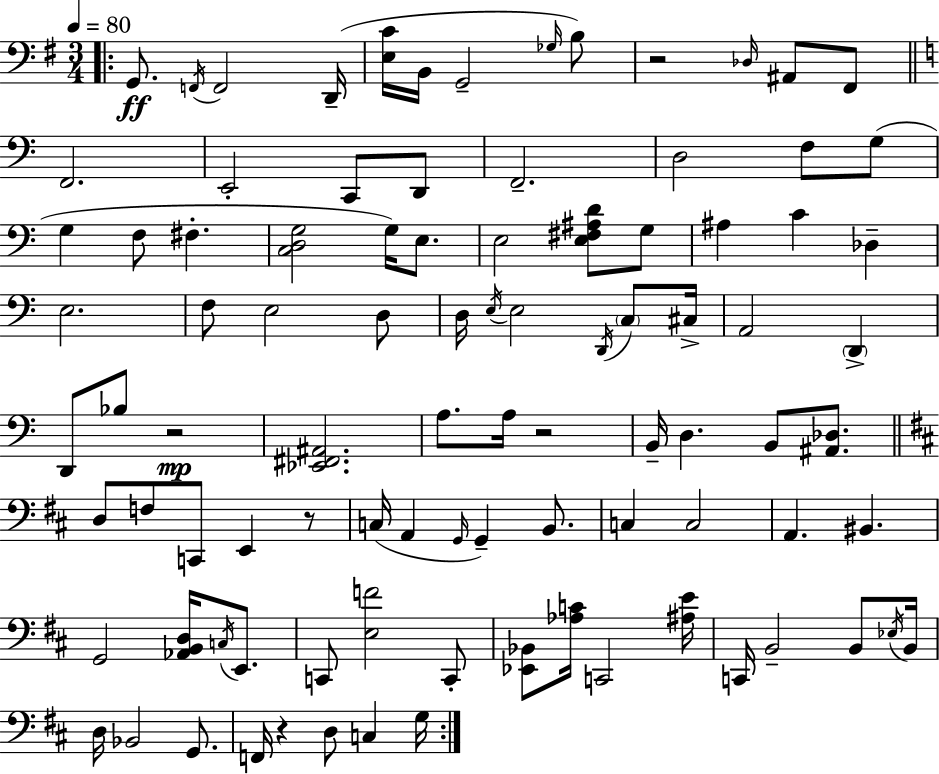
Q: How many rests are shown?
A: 5